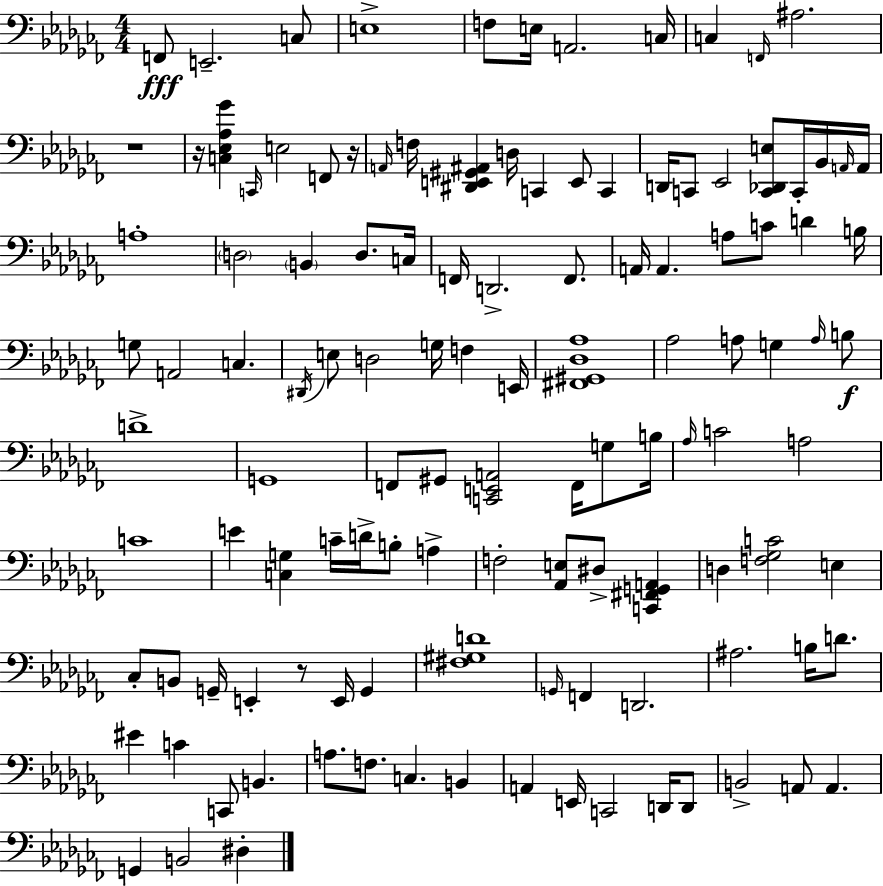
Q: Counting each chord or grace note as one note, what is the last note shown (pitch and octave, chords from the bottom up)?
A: D#3